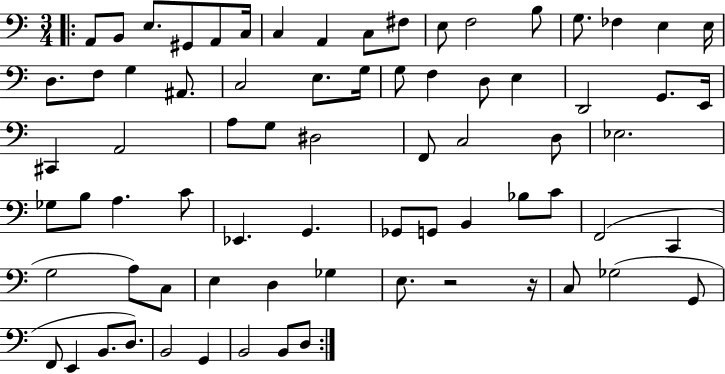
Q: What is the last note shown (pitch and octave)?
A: D3